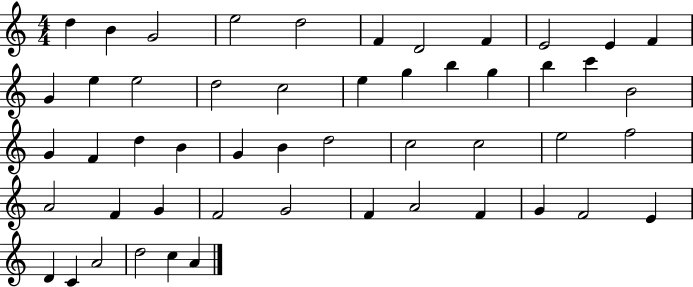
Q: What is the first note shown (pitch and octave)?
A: D5